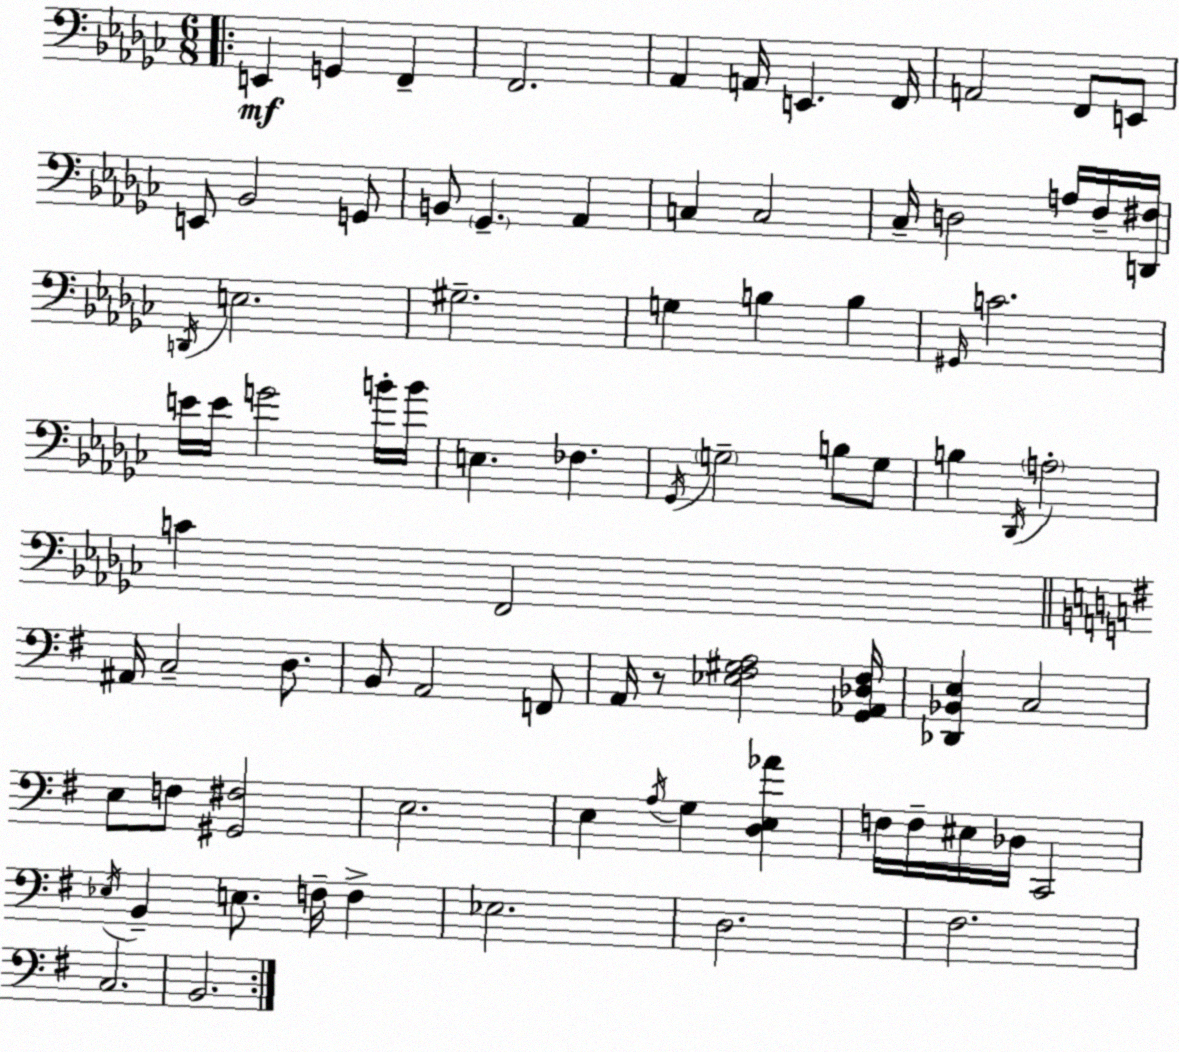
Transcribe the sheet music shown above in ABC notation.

X:1
T:
M:6/8
L:1/8
K:Ebm clef=bass
|: !mf!=E,,2 =G,,2 !tenuto!F,,2 | F,,6 | A,,2 =A,,/2 =E,,3 F,,/2 | =A,,4 F,, =E,, |
=E,, B,,4 =G,, | =B,, !tenuto!G,,3 A,,2 | =C,2 =C,4 | !tenuto!C,/2 =D,4 =A,/2 !tenuto!F,/2 [=D,,^F,]/2 |
{/=D,,/2} =E,6 | !tenuto!^G,6 | =G,2 =B,2 =B,2 | {^G,,/2} =C6 |
=E/2 =E/2 =G4 .=B/2 =B/2 | =E,3 _F,3 | {/G,,/2} !tenuto!=G,4 =B, =G, | =B,2 {/D,,/2} .=A,4 |
=C2 F,,4 ||
K:G clef=bass
^A,,/2 !tenuto!C,4 D,3/2 | B,, A,,4 =F,, | A,,/2 z [_E,F,^G,A,]4 [=G,,_A,,_D,F,]/2 | [_D,,_B,,E,]2 C,4 |
E, =F, [^G,,^F,]4 | E,6 | E,2 {/A,/2} G,2 [D,E,_A]2 | =F,/2 !tenuto!=F,/2 ^E,/2 _D,/2 C,,4 |
{/_E,/2} !tenuto!B,,2 =E,3/2 !tenuto!=F,/2 !accent!=F,2 | _E,6 | D,6 | F,6 |
C,6 | B,,6 :|